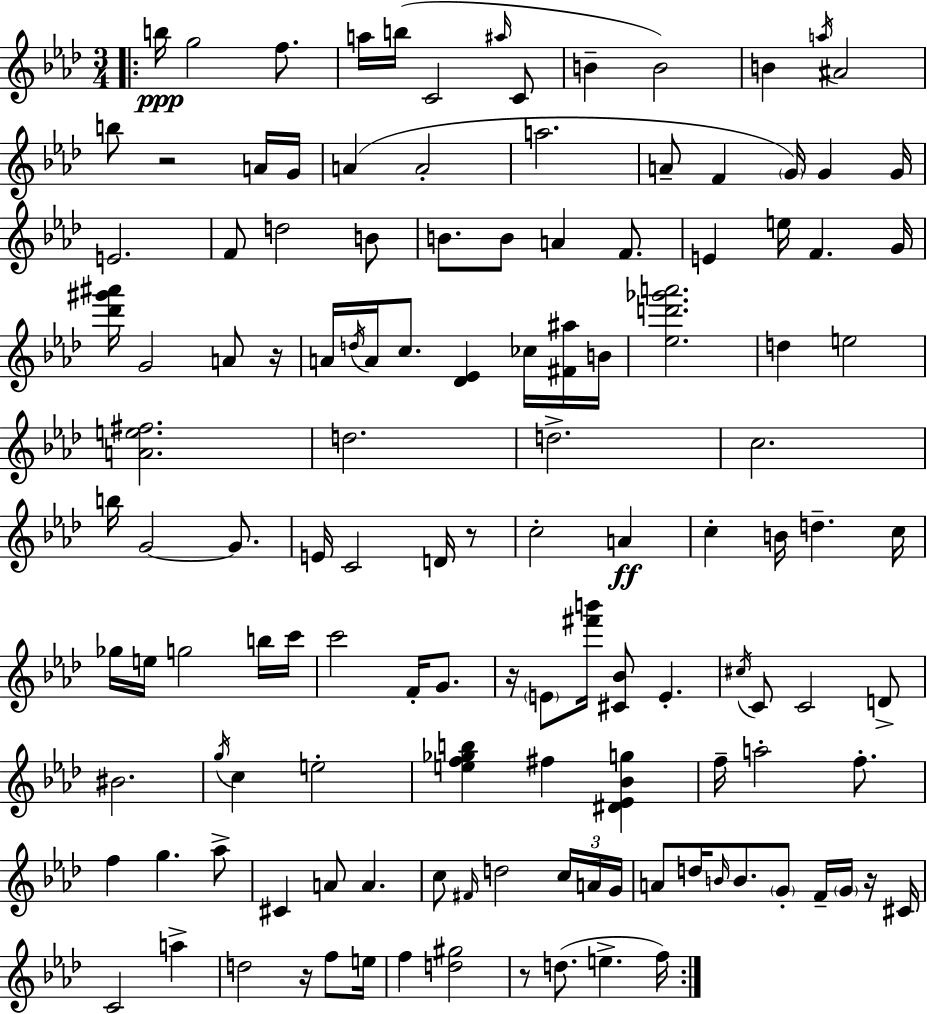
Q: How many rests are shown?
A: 7